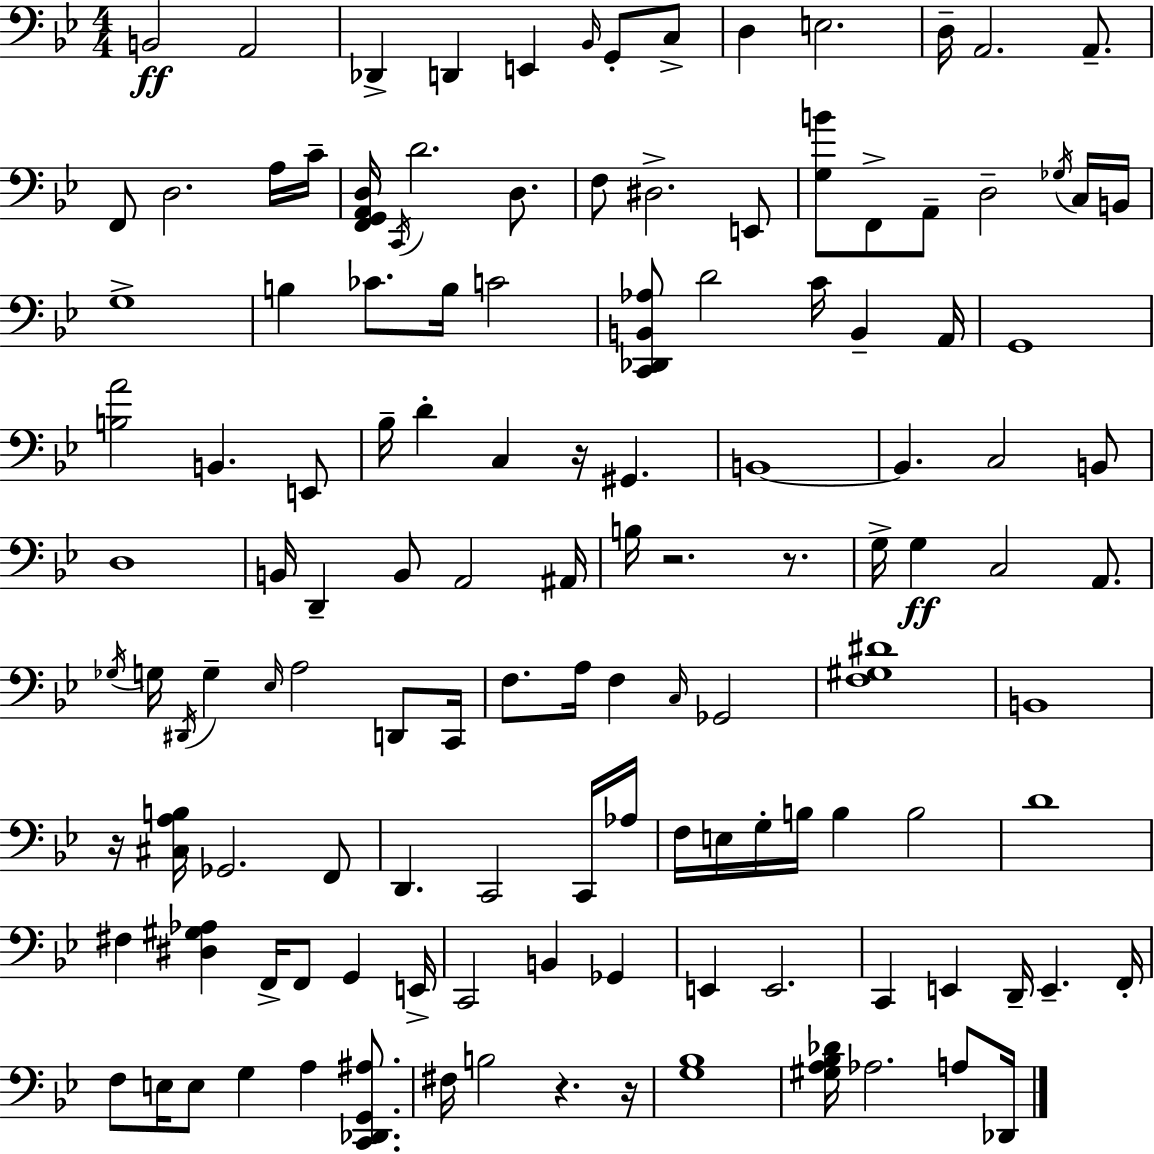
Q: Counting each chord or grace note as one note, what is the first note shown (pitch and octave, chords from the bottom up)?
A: B2